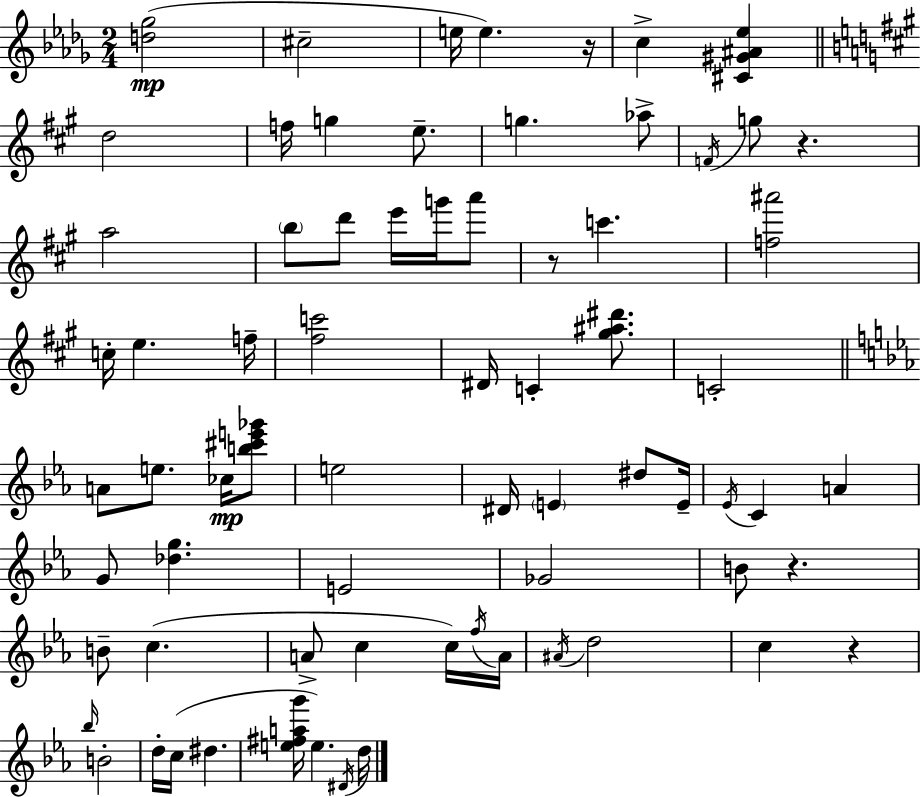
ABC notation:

X:1
T:
M:2/4
L:1/8
K:Bbm
(!mp![=dg]4 | !tenuto!^c4 | =e/2 =e3) z/2 | !accent!c2 [^C^G^Ae]2 ||
K:A
d4 | =f/2 =g2 !tenuto!e3/2 | =g3 !accent!_a | {/=F/2} =g z3 |
a4 | b d' e'/2 =g'/2 a' | z =c'3 | [=f^a']4 |
.=c/2 e3 !tenuto!=f/2 | [f=c']4 | ^D/2 .=C2 [g^a^d']3/2 | .=C4 ||
K:Cm
=A =e3/2 !mp!_c/2 [=b^c'=e'_g'] | =e4 | ^D/2 =E2 ^d !tenuto!=E/2 | {/E/2} C2 =A2 |
G [_dg]3 | =E4 | _G4 | =B z3 |
!tenuto!=B (c3 | !accent!=A c2 c/2) {/f/2} =A/2 | {/^A/2} d4 | c2 z2 |
{b/2} .=B4 | .d/2 (c/2 ^d3 | [=e^f=ag']/2 =e3) {/^D/2} =d/2 |]